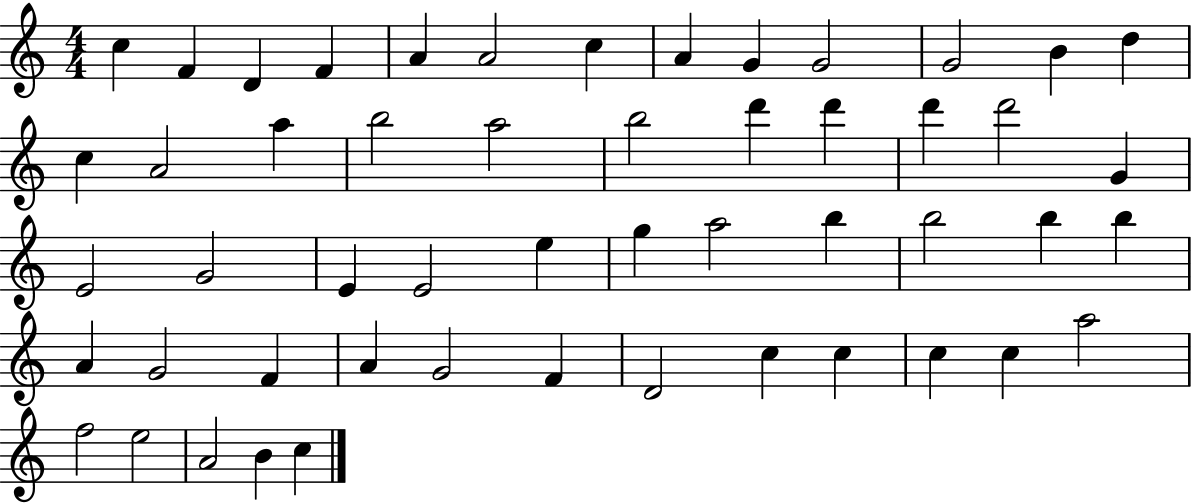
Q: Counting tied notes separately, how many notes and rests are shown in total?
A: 52